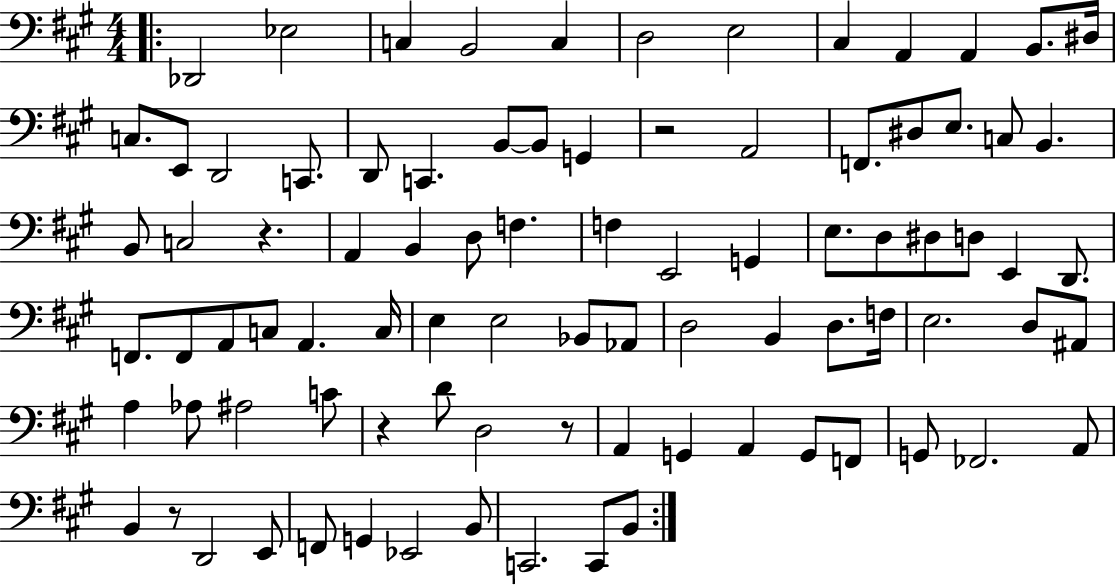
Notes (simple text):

Db2/h Eb3/h C3/q B2/h C3/q D3/h E3/h C#3/q A2/q A2/q B2/e. D#3/s C3/e. E2/e D2/h C2/e. D2/e C2/q. B2/e B2/e G2/q R/h A2/h F2/e. D#3/e E3/e. C3/e B2/q. B2/e C3/h R/q. A2/q B2/q D3/e F3/q. F3/q E2/h G2/q E3/e. D3/e D#3/e D3/e E2/q D2/e. F2/e. F2/e A2/e C3/e A2/q. C3/s E3/q E3/h Bb2/e Ab2/e D3/h B2/q D3/e. F3/s E3/h. D3/e A#2/e A3/q Ab3/e A#3/h C4/e R/q D4/e D3/h R/e A2/q G2/q A2/q G2/e F2/e G2/e Fb2/h. A2/e B2/q R/e D2/h E2/e F2/e G2/q Eb2/h B2/e C2/h. C2/e B2/e